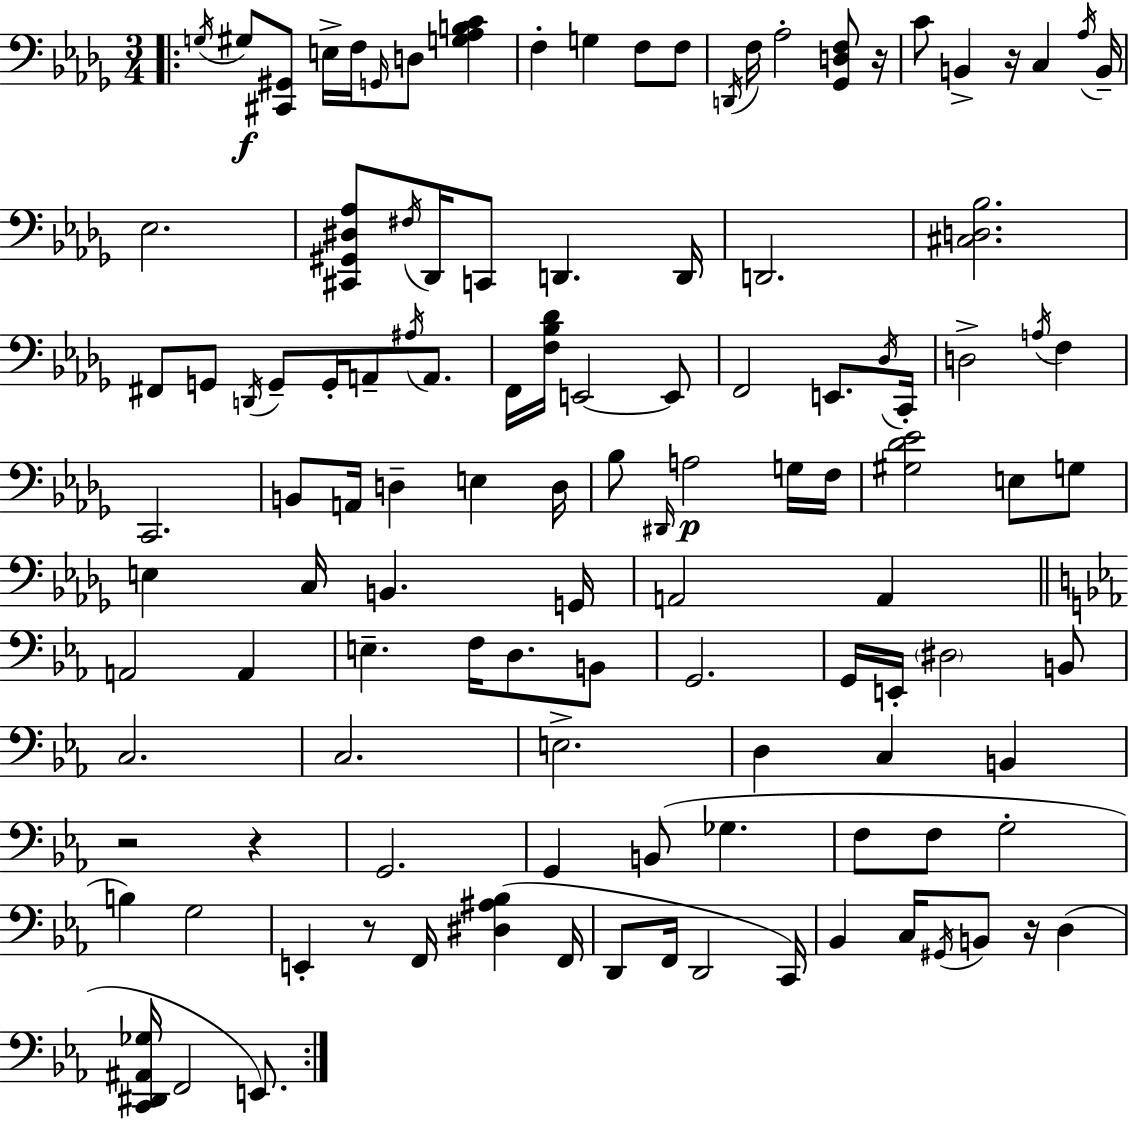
X:1
T:
M:3/4
L:1/8
K:Bbm clef=bass
|: {/=G,/2} !f!^G, [^C,,^G,,] !accent!=E,/2 F,/2 {=G,,/2} =D, [=G,A,=B,=C]2 | .F,2 =G,2 F, F, | {/=D,,/2} F,/2 .A,4 [G,,=D,F,] z/2 | C !accent!=B,,2 z/2 C,2 {/A,/2} !tenuto!=B,,/2 |
E,6 | [^C,,^G,,^D,A,] {/^F,/2} _D,,/2 =C,, =D,,3 =D,,/2 | =D,,6 | [^C,=D,B,]6 |
^F,, =G,, {/=D,,/2} !tenuto!=G,, .=G,,/2 !tenuto!=A,, {/^A,/2} =A,,3/2 | F,,/2 [F,B,D]/2 =E,,4- =E,, | F,,4 =E,,3/2 {/D,/2} .C,,/2 | !accent!=D,4 {/=A,/2} F,2 |
C,,6 | =B,, =A,,/2 !tenuto!=D,2 =E,2 =D,/2 | B, {^D,,/2} !p!=A,4 =G,/2 F,/2 | [^G,DE]4 =E, =G, |
=E,2 C,/2 =B,,3 =G,,/2 | =A,,4 =A,,2 ||
K:Cm clef=bass
=A,,4 =A,,2 | !tenuto!=E,3 F,/2 D,3/2 =B,, | G,,6 | G,,/2 .=E,,/2 ^D,4 =B,, |
C,6 | C,6 | !accent!=E,6 | D,2 C,2 =B,,2 |
z4 z2 | G,,6 | G,,2 (=B,, _G,3 | F, F, .G,4 |
=B,2) G,4 | .=E,,2 z F,,/2 ([^D,^A,B,]2 F,,/2 | D,, F,,/2 D,,4 C,,/2) | B,,2 C,/2 {/^G,,/2} =B,, z/2 (D,2 |
[C,,^D,,^A,,_G,]/2 F,,4 =E,,3/2) :|